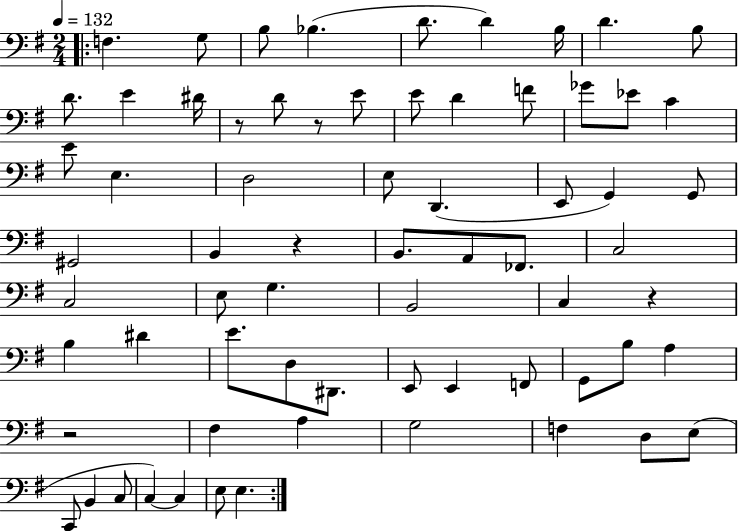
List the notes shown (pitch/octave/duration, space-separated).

F3/q. G3/e B3/e Bb3/q. D4/e. D4/q B3/s D4/q. B3/e D4/e. E4/q D#4/s R/e D4/e R/e E4/e E4/e D4/q F4/e Gb4/e Eb4/e C4/q E4/e E3/q. D3/h E3/e D2/q. E2/e G2/q G2/e G#2/h B2/q R/q B2/e. A2/e Fb2/e. C3/h C3/h E3/e G3/q. B2/h C3/q R/q B3/q D#4/q E4/e. D3/e D#2/e. E2/e E2/q F2/e G2/e B3/e A3/q R/h F#3/q A3/q G3/h F3/q D3/e E3/e C2/e B2/q C3/e C3/q C3/q E3/e E3/q.